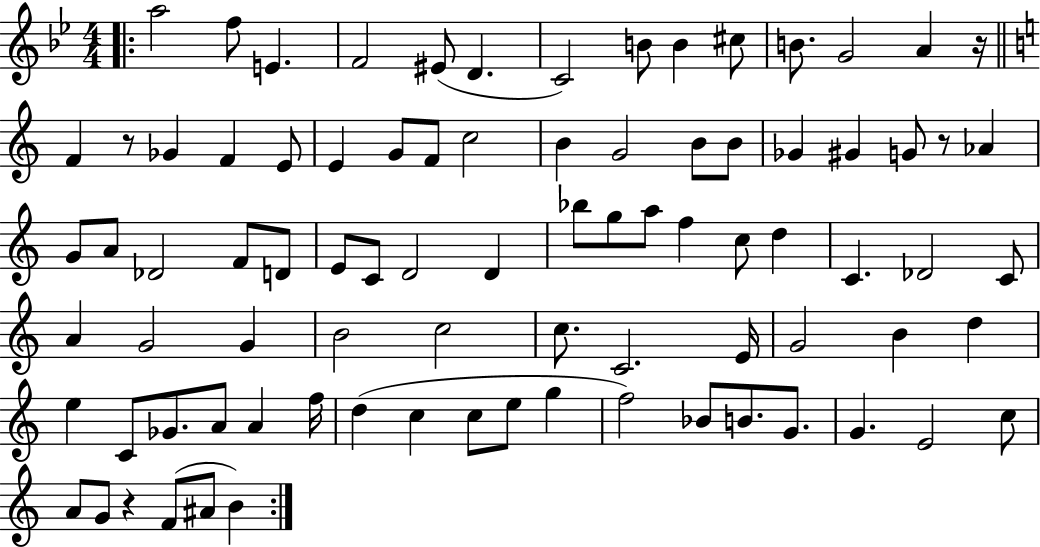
A5/h F5/e E4/q. F4/h E#4/e D4/q. C4/h B4/e B4/q C#5/e B4/e. G4/h A4/q R/s F4/q R/e Gb4/q F4/q E4/e E4/q G4/e F4/e C5/h B4/q G4/h B4/e B4/e Gb4/q G#4/q G4/e R/e Ab4/q G4/e A4/e Db4/h F4/e D4/e E4/e C4/e D4/h D4/q Bb5/e G5/e A5/e F5/q C5/e D5/q C4/q. Db4/h C4/e A4/q G4/h G4/q B4/h C5/h C5/e. C4/h. E4/s G4/h B4/q D5/q E5/q C4/e Gb4/e. A4/e A4/q F5/s D5/q C5/q C5/e E5/e G5/q F5/h Bb4/e B4/e. G4/e. G4/q. E4/h C5/e A4/e G4/e R/q F4/e A#4/e B4/q